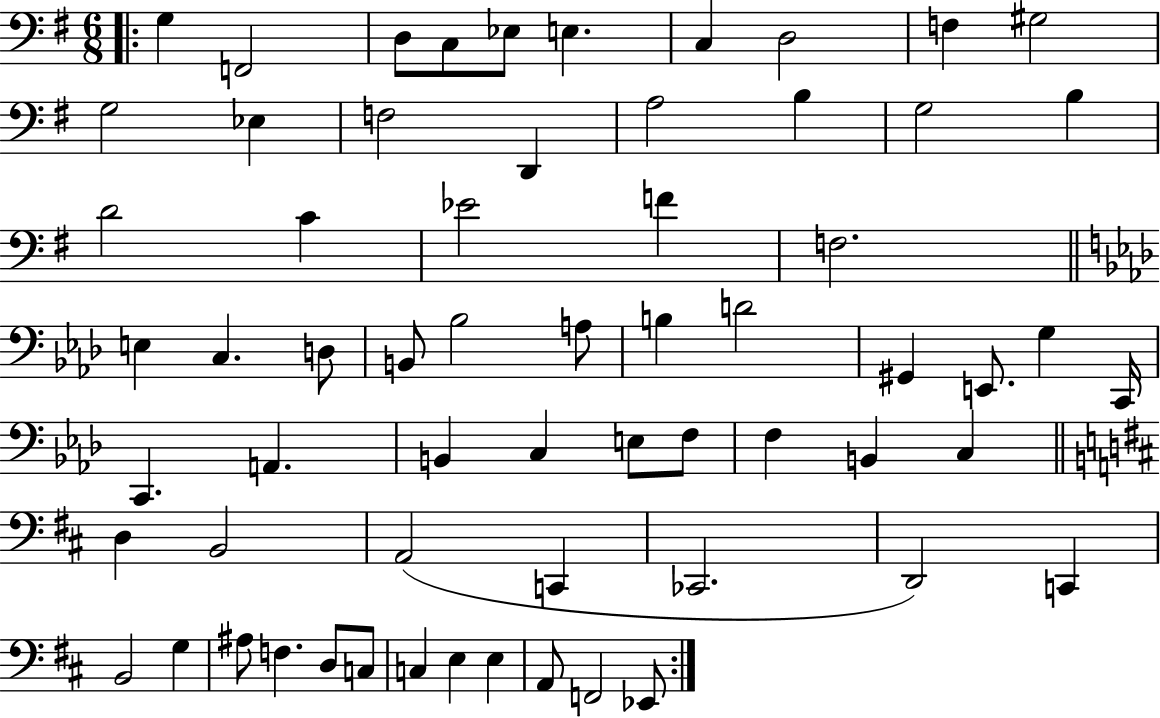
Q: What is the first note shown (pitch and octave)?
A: G3